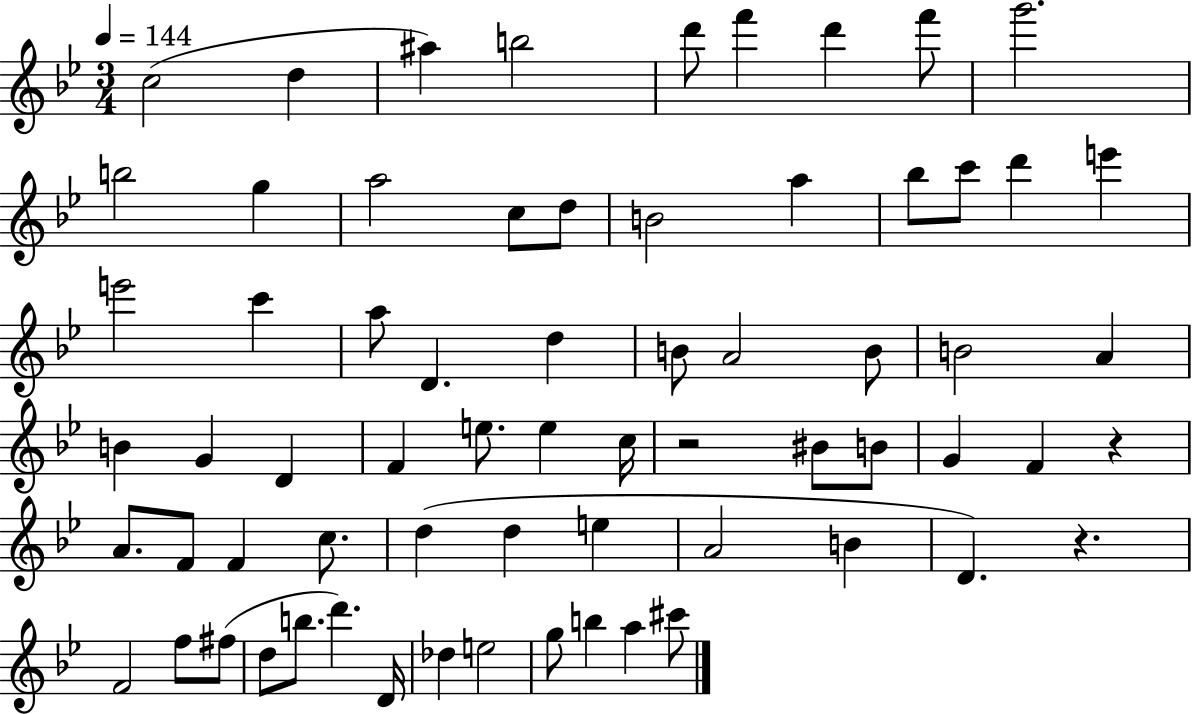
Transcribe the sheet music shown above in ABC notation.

X:1
T:
M:3/4
L:1/8
Q:1/4=144
K:Bb
(c4 d2 | ^a2) =b4 | d' f'2 d'2 f' | g'6 |
=b4 g2 | a4 c d | =B4 a2 | b c' d'2 =e'2 |
=e'4 c'2 | a D3 d2 | =B A4 =B | =B4 A2 |
=B2 G2 D2 | F2 =e3/2 =e2 c/2 | z4 ^B =B | G2 F2 z2 |
A3/2 F F2 c3/2 | (d2 d2 =e2 | A4 =B2 | D3) z3 |
F4 f (^f | d =b3/2 d'3) D/2 | _d2 =e4 | g =b2 a2 ^c' |]